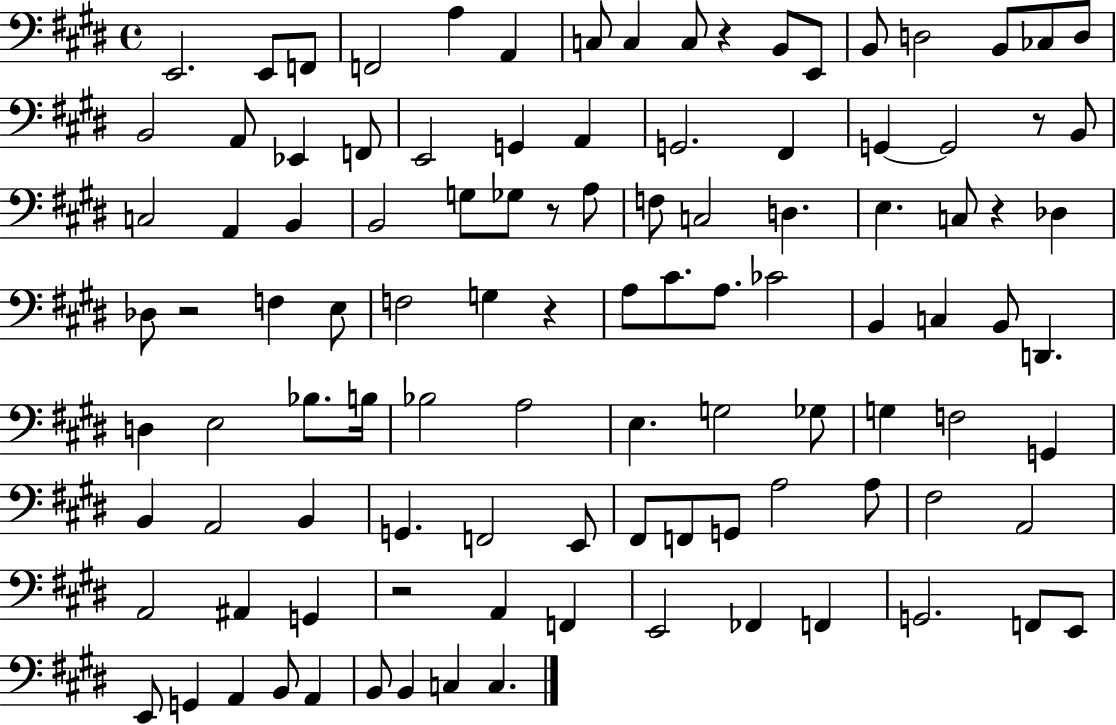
X:1
T:
M:C
L:1/8
K:E clef=bass
E,,6 E,, =F,, | =F,,4 A,2 A,,2 | =C, =C,2 =C, z2 B,, E,, | B,, =D,4 B,, _C, =D, |
B,,4 A,, _E,,2 =F,, | E,,4 =G,,2 A,,2 | =G,,6 F,,2 | =G,,2- =G,,4 z B,, |
=C,4 A,,2 B,,2 | B,,4 =G, _G, z A, | =F, =C,4 =D,3 | E,3 =C, z2 _D,2 |
_D, z4 =F,2 E, | =F,4 =G,2 z2 | A, C3/2 A,3/2 _C4 | B,,2 =C,2 B,, =D,,3 |
=D,2 E,4 _B,3/2 =B,/2 | _B,4 A,4 | E,3 =G,4 _G, | =G,2 =F,4 =G,,2 |
B,,2 A,,4 B,,2 | =G,,3 =F,,4 E,, | F,, =F,, =G,, A,4 A, | F,4 A,,4 |
A,,4 ^A,,2 =G,,2 | z4 A,,2 =F,,2 | E,,4 _F,,2 =F,,2 | =G,,6 =F,, E,, |
E,, =G,,2 A,,2 B,, A,,2 | B,, B,,2 =C,2 =C,3 |]